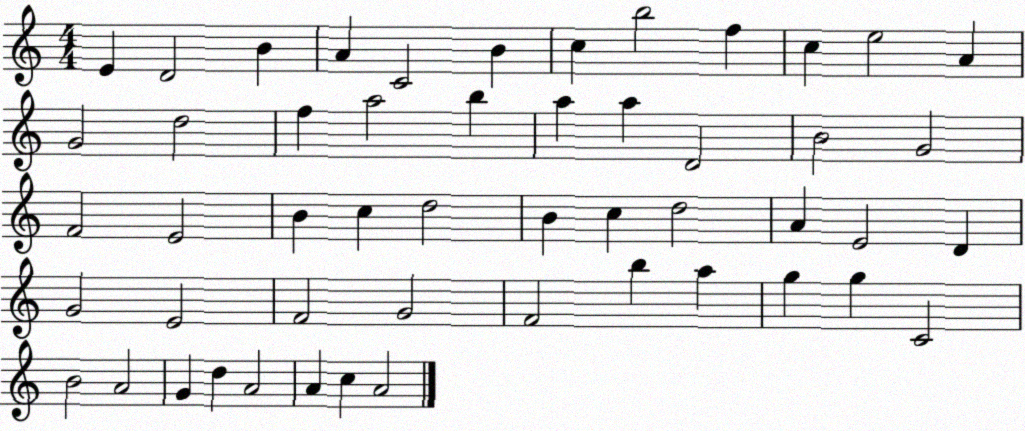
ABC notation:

X:1
T:
M:4/4
L:1/8
K:C
E2 D4 B2 | A2 C4 B2 | c2 b4 f2 | c2 e4 A2 |
G4 d4 | f2 a4 b2 | a2 a2 D4 | B4 G4 |
F4 E4 | B2 c2 d4 | B2 c2 d4 | A2 E4 D2 |
G4 E4 | F4 G4 | F4 b2 a2 | g2 g2 C4 |
B4 A4 | G2 d2 A4 | A2 c2 A4 |]